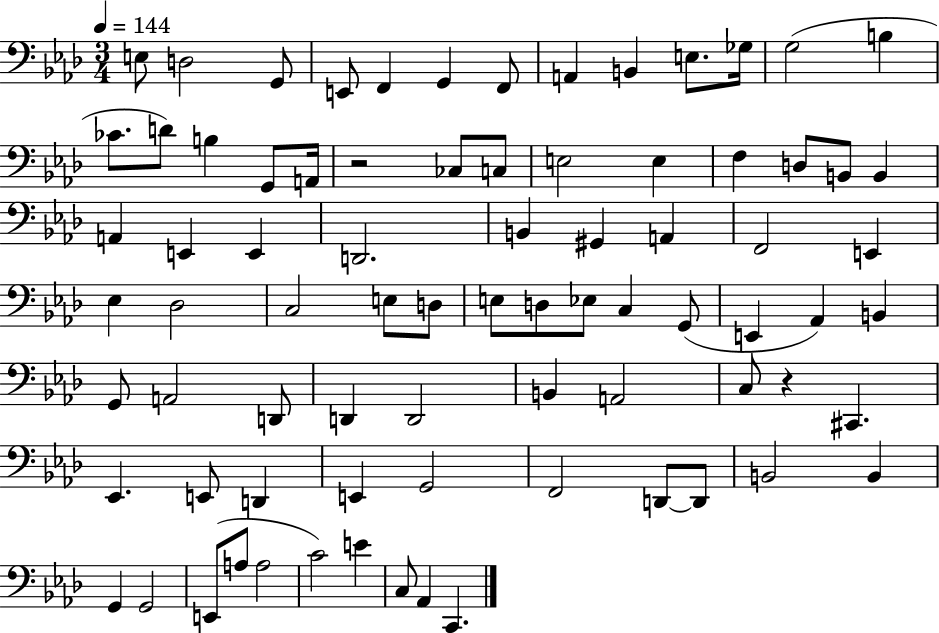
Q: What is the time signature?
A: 3/4